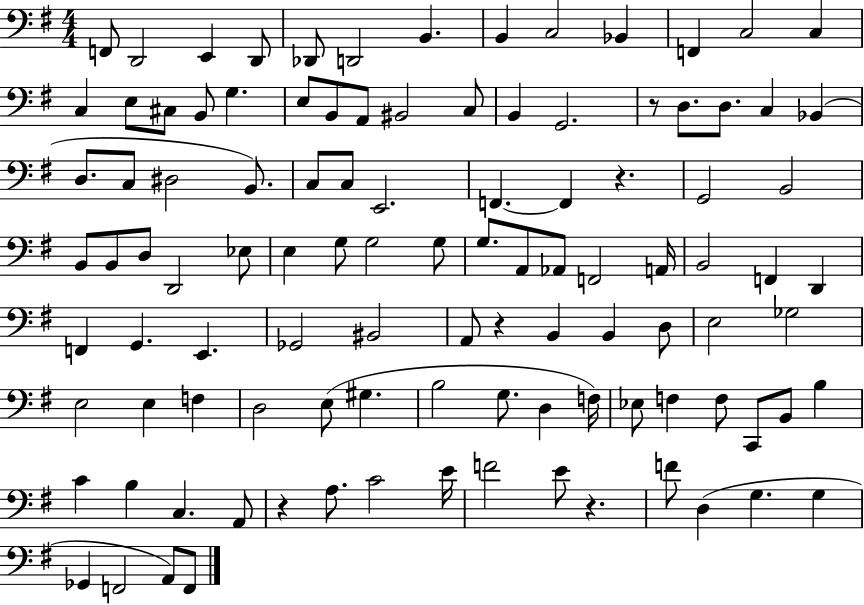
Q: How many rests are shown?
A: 5